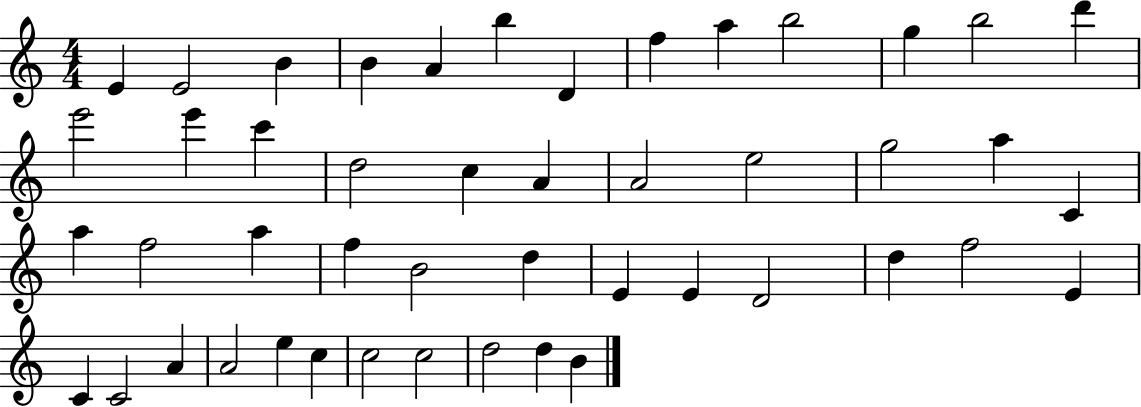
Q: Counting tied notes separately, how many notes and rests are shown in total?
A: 47